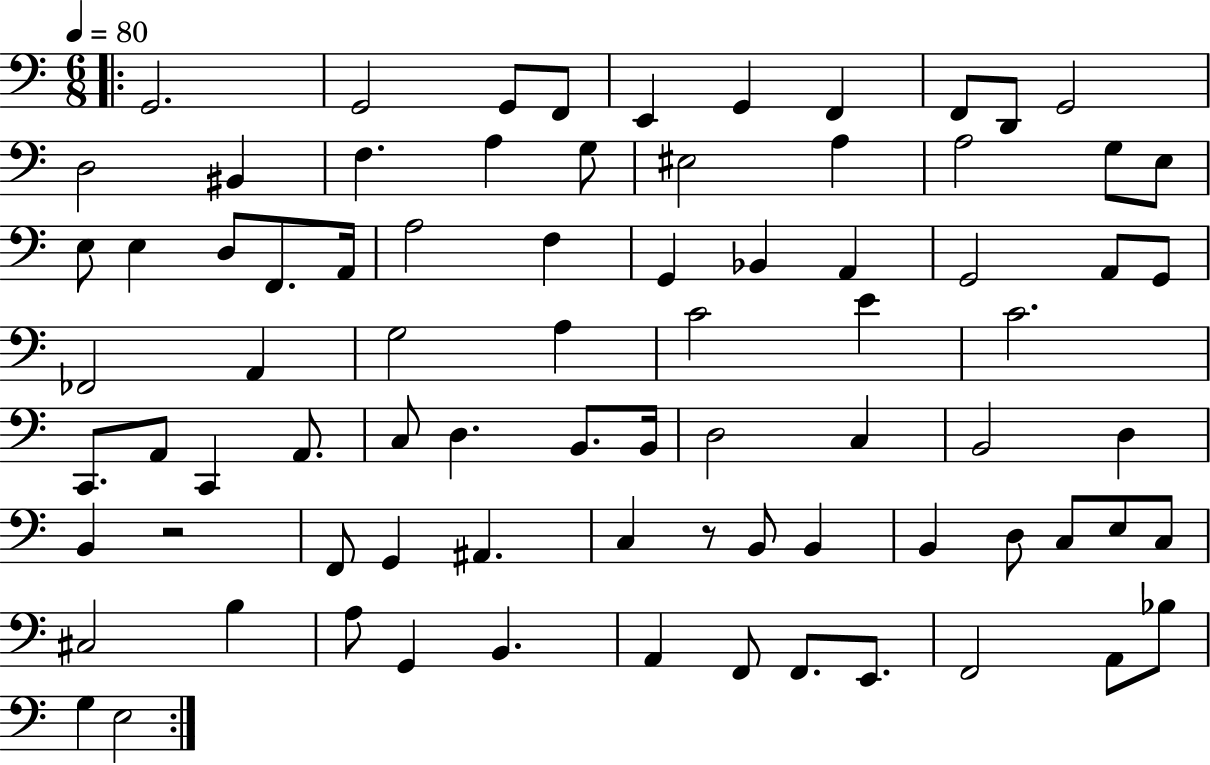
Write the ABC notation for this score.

X:1
T:
M:6/8
L:1/8
Q:1/4=80
K:C clef=bass
|: G,,6 | G,,4 G,, F,, | E,,2 G,,2 F,,2 | F,, D,, G,,4 |
D,4 ^B,,2 | F,3 A,2 G, | ^E,4 A,2 | A,4 G, E, |
E, E,2 D, F,,3/2 A,,/2 | A,4 F,2 | G,,2 _B,,2 A,,2 | G,,4 A,, G,, |
_F,,4 A,,2 | G,4 A,2 | C4 E2 | C6 |
C,,3/2 A,, C,,2 A,,3/2 | C, D,3 B,,3/2 B,,/2 | D,4 C,2 | B,,4 D,2 |
B,,2 z4 | F,, G,,2 ^A,,3 | C,2 z B,, B,,2 | B,,2 D, C, E, C, |
^C,4 B,2 | A, G,,2 B,,3 | A,,2 F,, F,,3/2 E,,3/2 | F,,4 A,, _B, |
G,2 E,4 :|